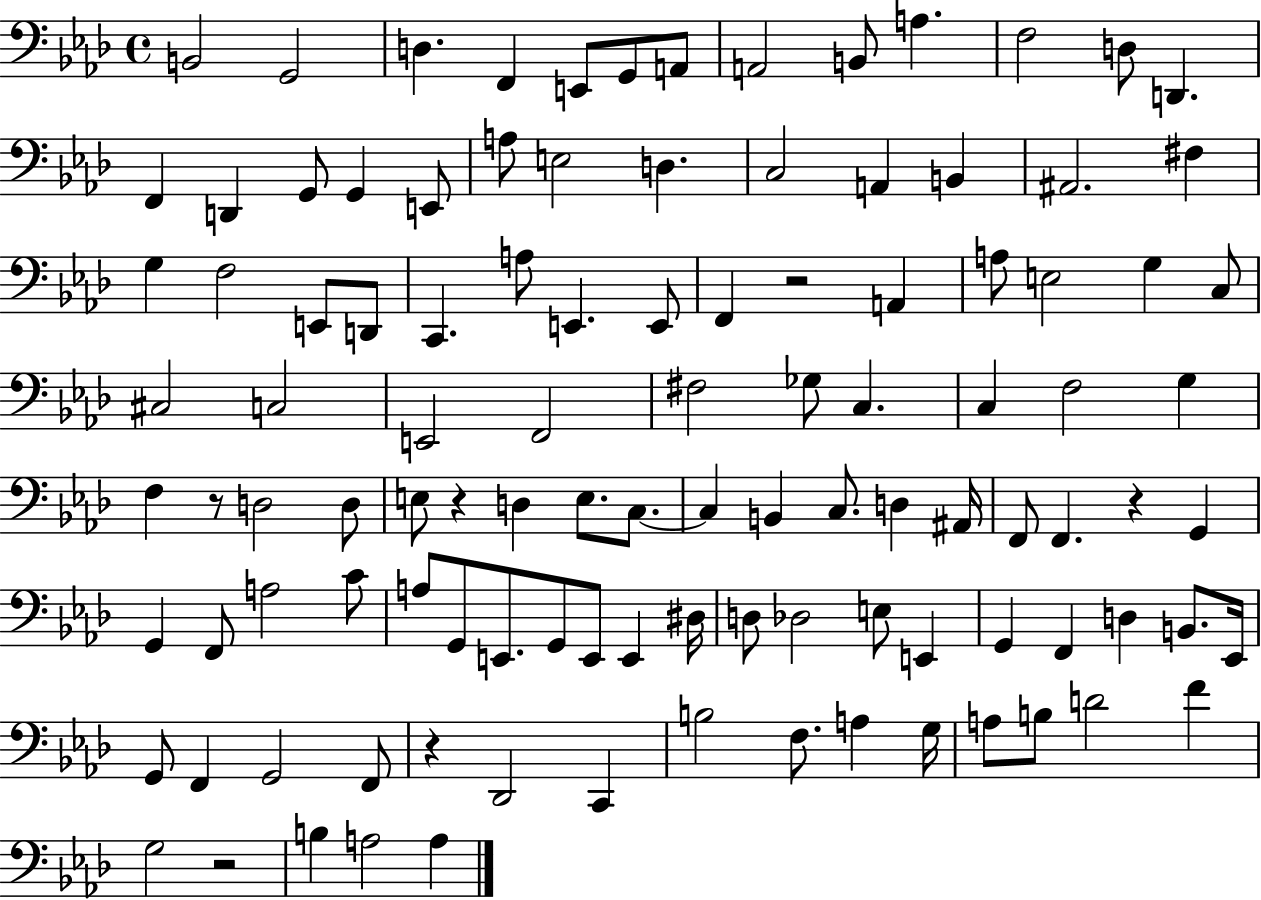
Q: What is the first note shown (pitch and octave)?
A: B2